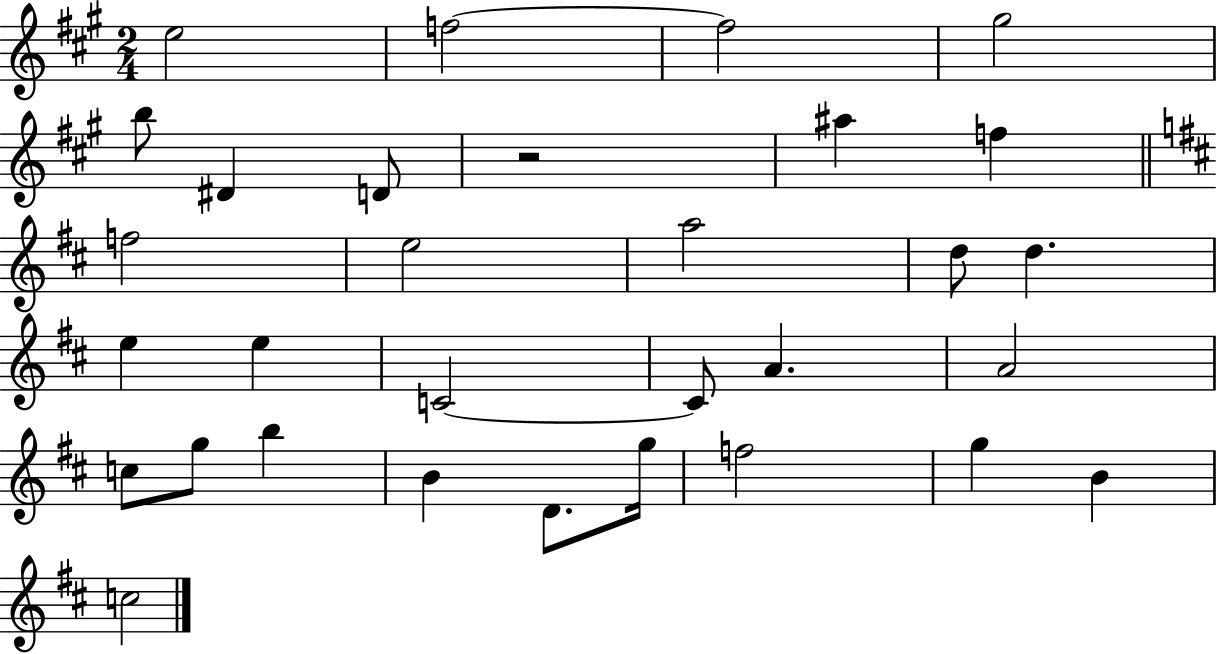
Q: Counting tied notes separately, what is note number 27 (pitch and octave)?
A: F5